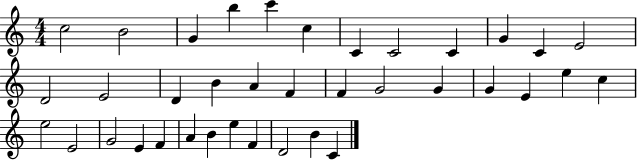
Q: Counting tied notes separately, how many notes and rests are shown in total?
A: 37